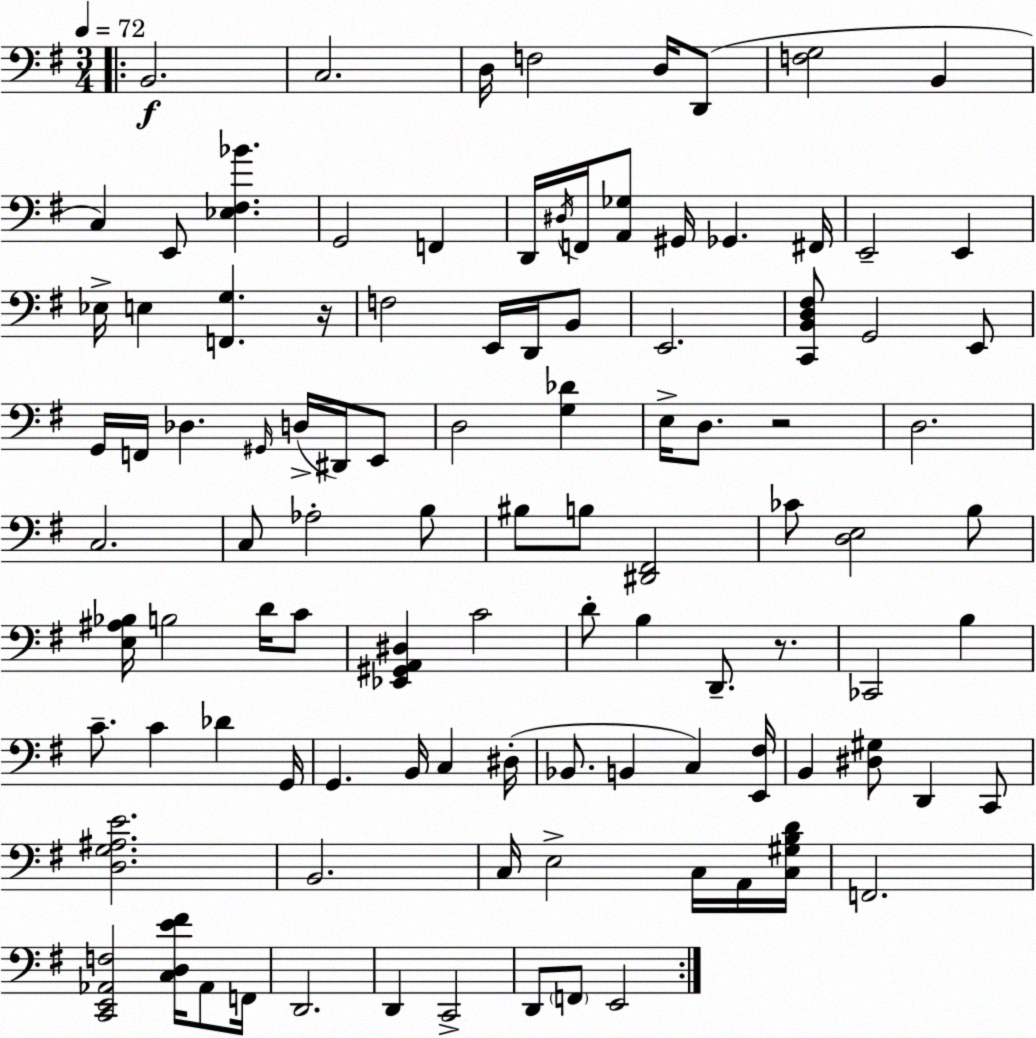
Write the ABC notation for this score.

X:1
T:
M:3/4
L:1/8
Q:1/4=72
K:Em clef=bass
|: !f!B,,6 | C,6 | D,/2 =F,4 D,/2 (D,, | [=F,G,]4 B,,2 |
C,2) E,, [_E,F,_B]3 | G,,4 =F,,2 | D,,/2 {/^D,/2} =F,,/2 [A,,_G,] ^G,,/2 _G,,3 ^F,,/2 | !tenuto!E,,4 E,,2 |
!accent!_E,/2 =E,2 [=F,,G,]3 z/2 | =F,4 E,,/2 D,,/2 B,, | E,,6 | [C,,B,,D,F,] G,,4 E,, |
G,,/2 =F,,/2 _D,3 {^G,,/2} (!accent!=D,/2 ^D,,/2) E,, | D,4 [G,_D]2 | !accent!E,/2 D,3/2 z4 | D,6 |
C,6 | C, ._A,4 B, | ^B, =B, [^D,,F,,]4 | _C [D,E,]4 B, |
[E,^A,_B,]/2 =B,4 D/2 C | [_E,,^G,,A,,^D,]2 C4 | .D B,2 !tenuto!D,,3/2 z3/2 | _C,,4 B,2 |
!tenuto!C3/2 C2 _D2 G,,/2 | G,,3 B,,/2 C,2 (.^D,/2 | _B,,3/2 =B,,2 C,2) [E,,F,]/2 | B,,2 [^D,^G,] =D,,2 C,, |
[D,G,^A,E]6 | B,,6 | C,/2 !accent!E,4 C,/2 A,,/2 [C,^G,B,D]/2 | =F,,6 |
[C,,E,,_A,,=F,]4 [C,D,E^F]/2 _A,, =F,,/2 | D,,6 | D,,2 !accent!C,,4 | D,, =F,, E,,4 :|